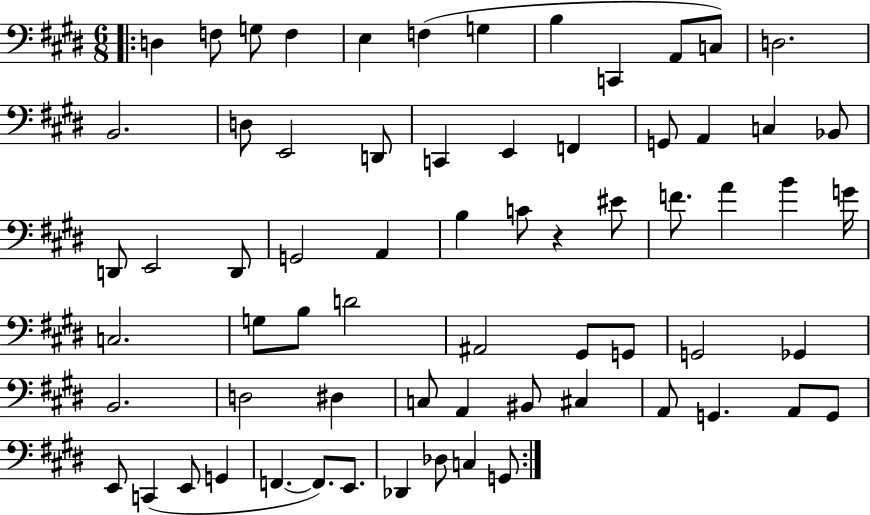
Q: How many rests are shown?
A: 1